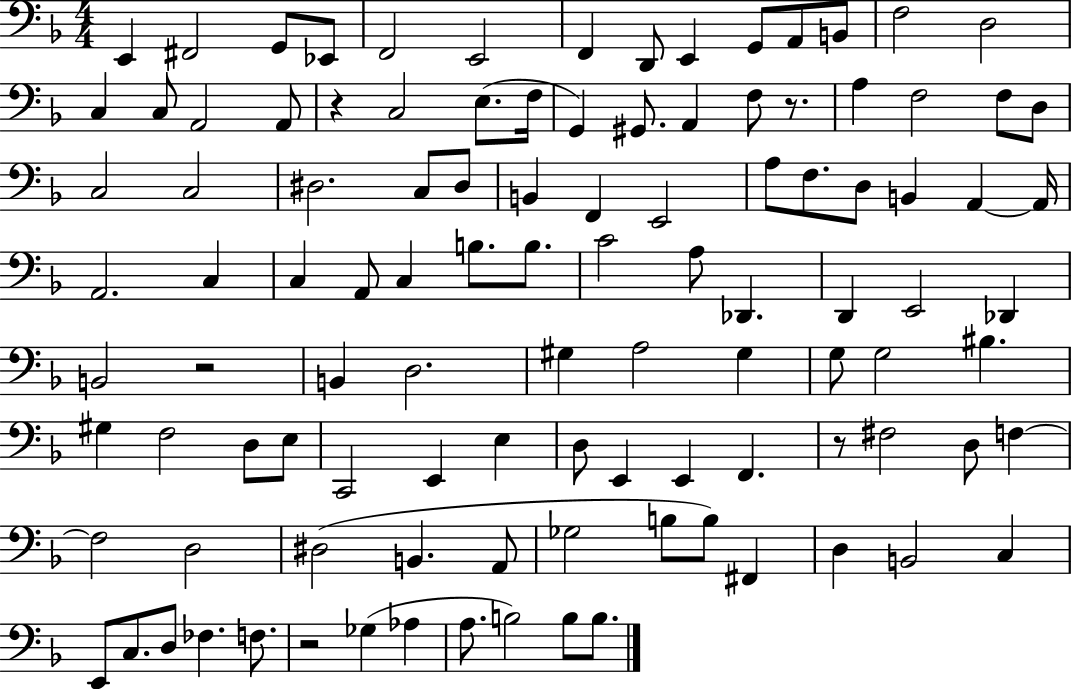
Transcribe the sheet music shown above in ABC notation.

X:1
T:
M:4/4
L:1/8
K:F clef=bass
E,,2 ^F,,4 G,, _E,, | F,,4 E,,4 | F,,2 D,, E,,2 G,, A,, =B,, | F,4 D,4 |
C,2 C, A,,4 A,, | z2 C,4 (E,3/2 F,/2 | G,,2) ^G,,3/2 A,,2 F, z3/2 | A,2 F,4 F, D, |
C,4 C,4 | ^D,6 C, ^D, | =B,,2 F,,2 E,,4 | A, F,3/2 D, =B,,2 A,,2- A,,/2 |
A,,6 C,2 | C,2 A,, C,2 =B,3/2 =B,3/2 | C4 A, _D,,3 | D,,2 E,,4 _D,,2 |
=B,,4 z4 | =B,,2 D,6 | ^G,2 A,4 ^G,2 | G, G,4 ^B,3 |
^G,2 F,4 D, E, | C,,4 E,,2 E,2 | D, E,,2 E,,2 F,,3 | z ^F,4 D, =F,2- |
F,4 D,4 | (^D,4 =B,,3 A,, | _G,4 =B, =B,) ^F,,2 | D,2 =B,,4 C,2 |
E,, C,3/2 D, _F,3 =F,3/2 | z4 (_G,2 _A,2 | A,3/2 =B,4) =B, =B,3/2 |]